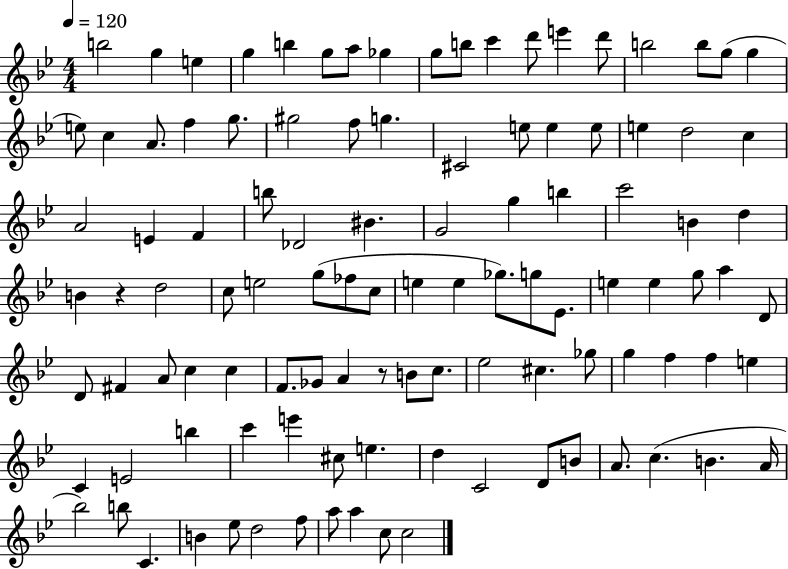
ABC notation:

X:1
T:
M:4/4
L:1/8
Q:1/4=120
K:Bb
=b4 g2 =e2 | g2 =b2 g a _g2 | g =b c'2 d' =e'2 d' | =b4 =b (g g2 |
=e) c2 A3/2 f2 g3/2 | ^g4 f =g3 | ^C4 =e =e2 =e | =e2 d4 c2 |
A4 =E2 F2 | =b _D4 ^B3 | G4 g2 =b2 | c'4 =B2 d2 |
=B2 z2 d4 | c =e4 (g _f c | =e2 =e2 _g3/2) =g _E3/2 | =e2 =e2 g a2 D |
D ^F2 A c2 c2 | F3/2 _G A2 z =B c3/2 | e4 ^c3 _g | g2 f2 f2 =e2 |
C2 =E4 =b2 | c'2 =e'2 ^c =e3 | d2 C4 D =B | A3/2 (c3 =B3 A/2 |
b4) =b C3 | =B2 e d4 f | a a2 c c4 |]